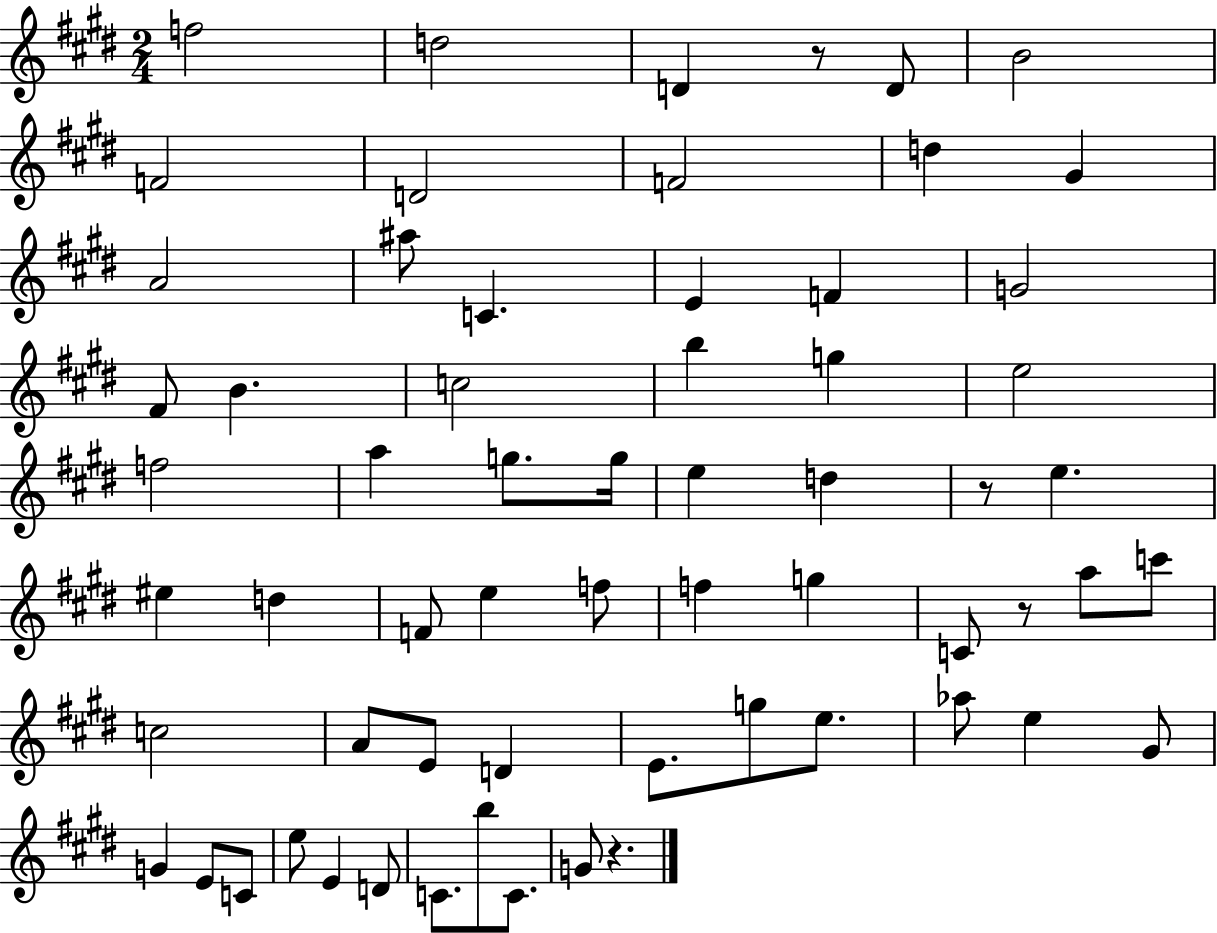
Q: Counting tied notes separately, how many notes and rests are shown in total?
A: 63